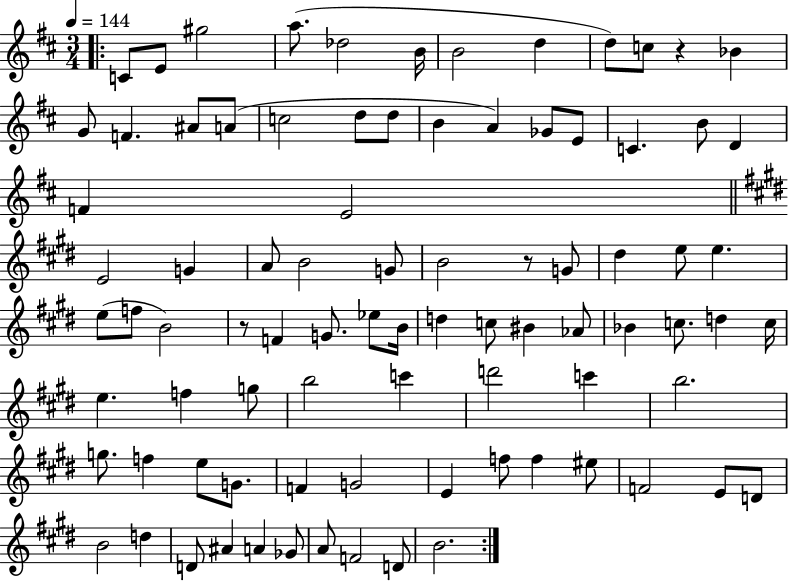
{
  \clef treble
  \numericTimeSignature
  \time 3/4
  \key d \major
  \tempo 4 = 144
  \repeat volta 2 { \bar ".|:" c'8 e'8 gis''2 | a''8.( des''2 b'16 | b'2 d''4 | d''8) c''8 r4 bes'4 | \break g'8 f'4. ais'8 a'8( | c''2 d''8 d''8 | b'4 a'4) ges'8 e'8 | c'4. b'8 d'4 | \break f'4 e'2 | \bar "||" \break \key e \major e'2 g'4 | a'8 b'2 g'8 | b'2 r8 g'8 | dis''4 e''8 e''4. | \break e''8( f''8 b'2) | r8 f'4 g'8. ees''8 b'16 | d''4 c''8 bis'4 aes'8 | bes'4 c''8. d''4 c''16 | \break e''4. f''4 g''8 | b''2 c'''4 | d'''2 c'''4 | b''2. | \break g''8. f''4 e''8 g'8. | f'4 g'2 | e'4 f''8 f''4 eis''8 | f'2 e'8 d'8 | \break b'2 d''4 | d'8 ais'4 a'4 ges'8 | a'8 f'2 d'8 | b'2. | \break }
}